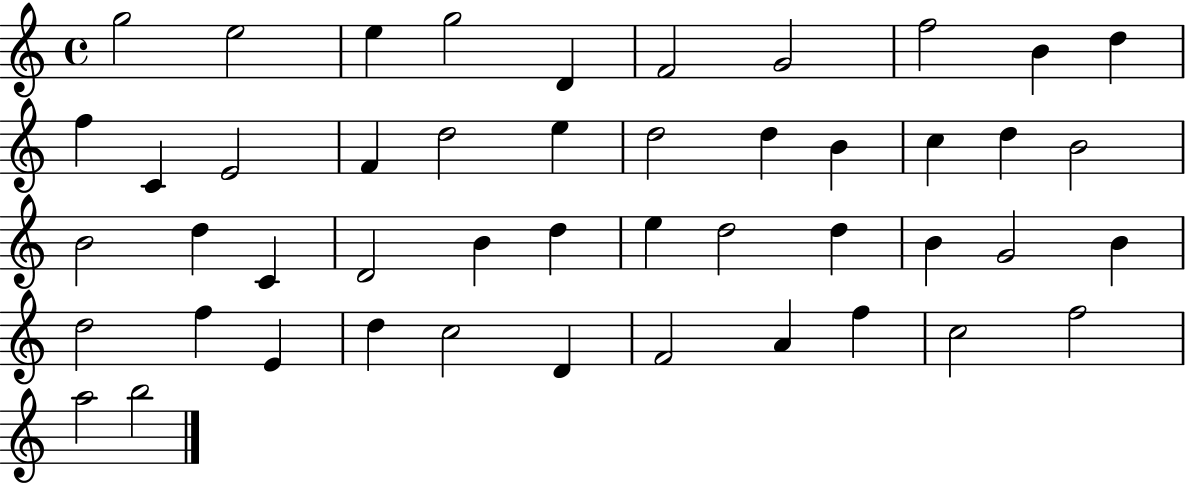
{
  \clef treble
  \time 4/4
  \defaultTimeSignature
  \key c \major
  g''2 e''2 | e''4 g''2 d'4 | f'2 g'2 | f''2 b'4 d''4 | \break f''4 c'4 e'2 | f'4 d''2 e''4 | d''2 d''4 b'4 | c''4 d''4 b'2 | \break b'2 d''4 c'4 | d'2 b'4 d''4 | e''4 d''2 d''4 | b'4 g'2 b'4 | \break d''2 f''4 e'4 | d''4 c''2 d'4 | f'2 a'4 f''4 | c''2 f''2 | \break a''2 b''2 | \bar "|."
}